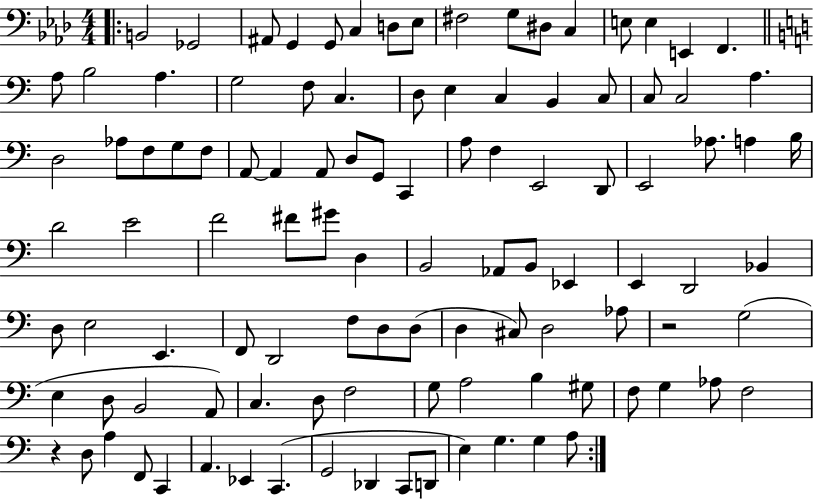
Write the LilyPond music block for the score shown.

{
  \clef bass
  \numericTimeSignature
  \time 4/4
  \key aes \major
  \repeat volta 2 { \bar ".|:" b,2 ges,2 | ais,8 g,4 g,8 c4 d8 ees8 | fis2 g8 dis8 c4 | e8 e4 e,4 f,4. | \break \bar "||" \break \key a \minor a8 b2 a4. | g2 f8 c4. | d8 e4 c4 b,4 c8 | c8 c2 a4. | \break d2 aes8 f8 g8 f8 | a,8~ a,4 a,8 d8 g,8 c,4 | a8 f4 e,2 d,8 | e,2 aes8. a4 b16 | \break d'2 e'2 | f'2 fis'8 gis'8 d4 | b,2 aes,8 b,8 ees,4 | e,4 d,2 bes,4 | \break d8 e2 e,4. | f,8 d,2 f8 d8 d8( | d4 cis8) d2 aes8 | r2 g2( | \break e4 d8 b,2 a,8) | c4. d8 f2 | g8 a2 b4 gis8 | f8 g4 aes8 f2 | \break r4 d8 a4 f,8 c,4 | a,4. ees,4 c,4.( | g,2 des,4 c,8 d,8 | e4) g4. g4 a8 | \break }
}